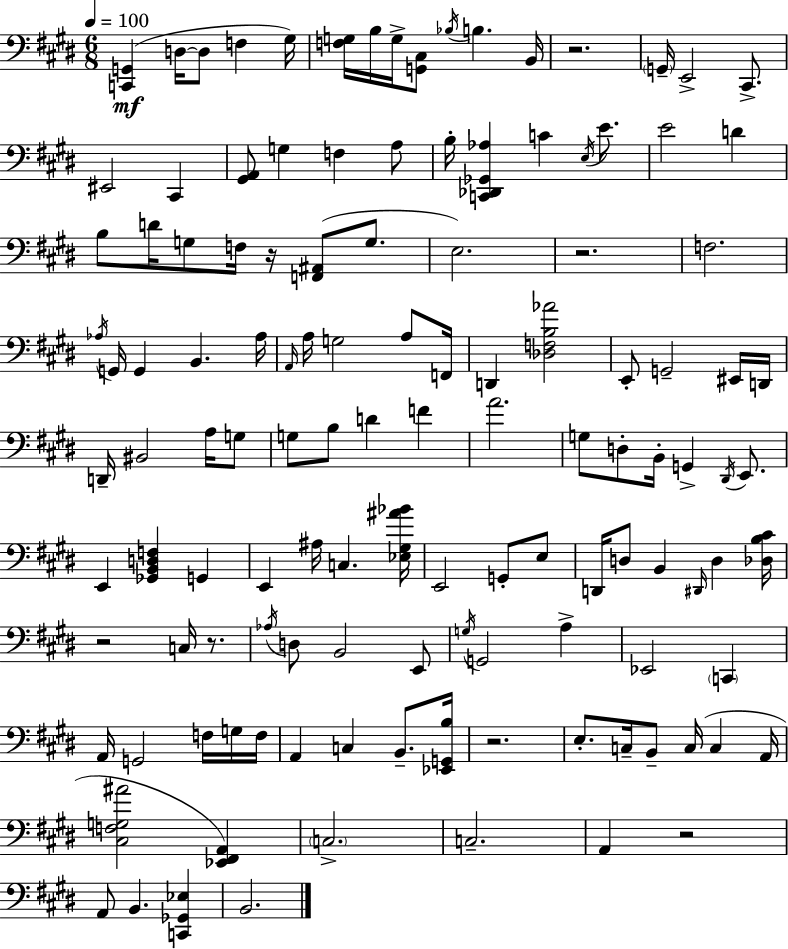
{
  \clef bass
  \numericTimeSignature
  \time 6/8
  \key e \major
  \tempo 4 = 100
  <c, g,>4(\mf d16~ d8 f4 gis16) | <f g>16 b16 g16-> <g, cis>8 \acciaccatura { bes16 } b4. b,16 | r2. | \parenthesize g,16-- e,2-> cis,8.-> | \break eis,2 cis,4 | <gis, a,>8 g4 f4 a8 | b16-. <c, des, ges, aes>4 c'4 \acciaccatura { e16 } e'8. | e'2 d'4 | \break b8 d'16 g8 f16 r16 <f, ais,>8( g8. | e2.) | r2. | f2. | \break \acciaccatura { aes16 } g,16 g,4 b,4. aes16 | \grace { a,16 } a16 g2 a8 f,16 | d,4 <des f b aes'>2 | e,8-. g,2-- eis,16 d,16 | \break d,16-- bis,2 a16 g8 | g8 b8 d'4 f'4 | a'2. | g8 d8-. b,16-. g,4-> \acciaccatura { dis,16 } e,8. | \break e,4 <ges, b, d f>4 g,4 | e,4 ais16 c4. <ees gis ais' bes'>16 | e,2 g,8-. e8 | d,16 d8 b,4 \grace { dis,16 } d4 <des b cis'>16 | \break r2 c16 r8. | \acciaccatura { aes16 } d8 b,2 e,8 | \acciaccatura { g16 } g,2 a4-> | ees,2 \parenthesize c,4 | \break a,16 g,2 f16 g16 f16 | a,4 c4 b,8.-- <ees, g, b>16 | r2. | e8.-. c16-- b,8-- c16( c4 a,16 | \break <cis f g ais'>2 <ees, fis, a,>4) | \parenthesize c2.-> | c2.-- | a,4 r2 | \break a,8 b,4. <c, ges, ees>4 | b,2. | \bar "|."
}